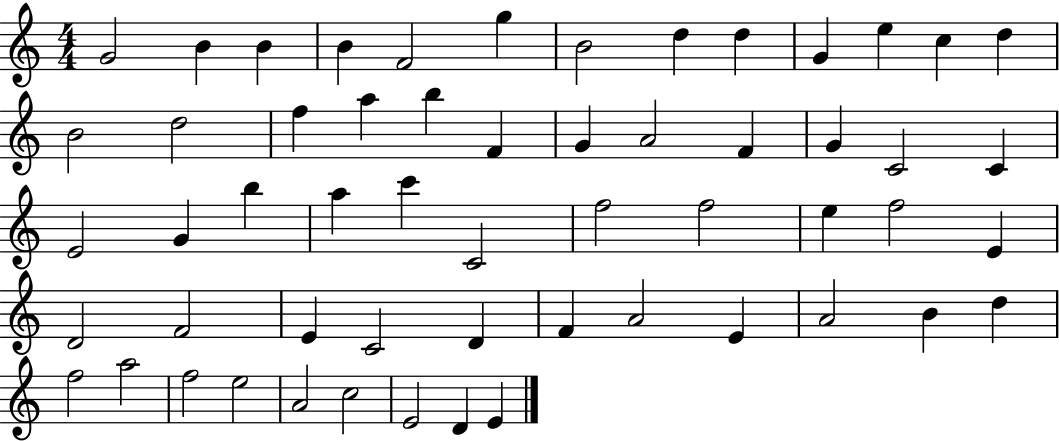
G4/h B4/q B4/q B4/q F4/h G5/q B4/h D5/q D5/q G4/q E5/q C5/q D5/q B4/h D5/h F5/q A5/q B5/q F4/q G4/q A4/h F4/q G4/q C4/h C4/q E4/h G4/q B5/q A5/q C6/q C4/h F5/h F5/h E5/q F5/h E4/q D4/h F4/h E4/q C4/h D4/q F4/q A4/h E4/q A4/h B4/q D5/q F5/h A5/h F5/h E5/h A4/h C5/h E4/h D4/q E4/q